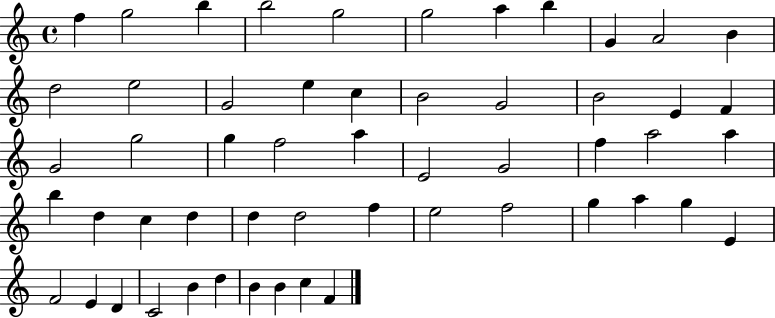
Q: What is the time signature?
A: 4/4